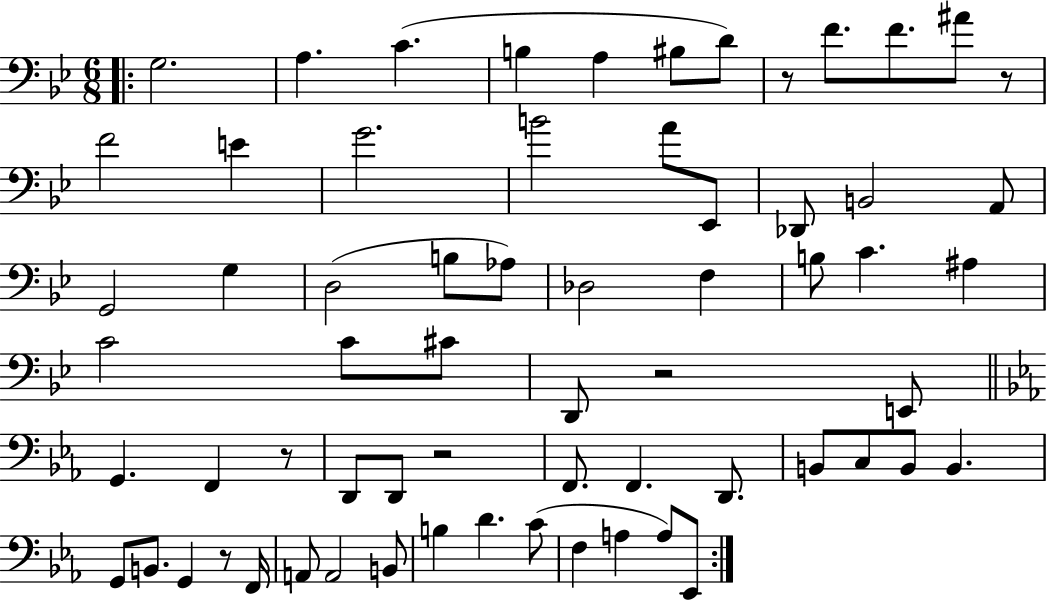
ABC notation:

X:1
T:
M:6/8
L:1/8
K:Bb clef=bass
|: G,6 | A,3 (C3 | =B,2 A,2 ^B, D) | z F3/2 F3/2 ^A z |
F4 =E2 | G6 | =B4 A E,, | _D,, =B,,4 A,, |
G,,4 G,2 | (D,4 =B, _A,) | _D,4 F,2 | =B, C3 ^A,2 |
C4 C ^C | D,, z4 =E,, ||
K:Eb clef=bass
G,,3 F,,2 z | D,, D,, z4 | F,,3/2 F,,3 D,,3/2 | =B,, C, =B,, =B,,3 |
G,, =B,,3/2 G,,2 z F,,/2 | =A,, =A,,4 =B,, | =B,2 D3 (C | F,2 =A,2 =A,) E,, :|